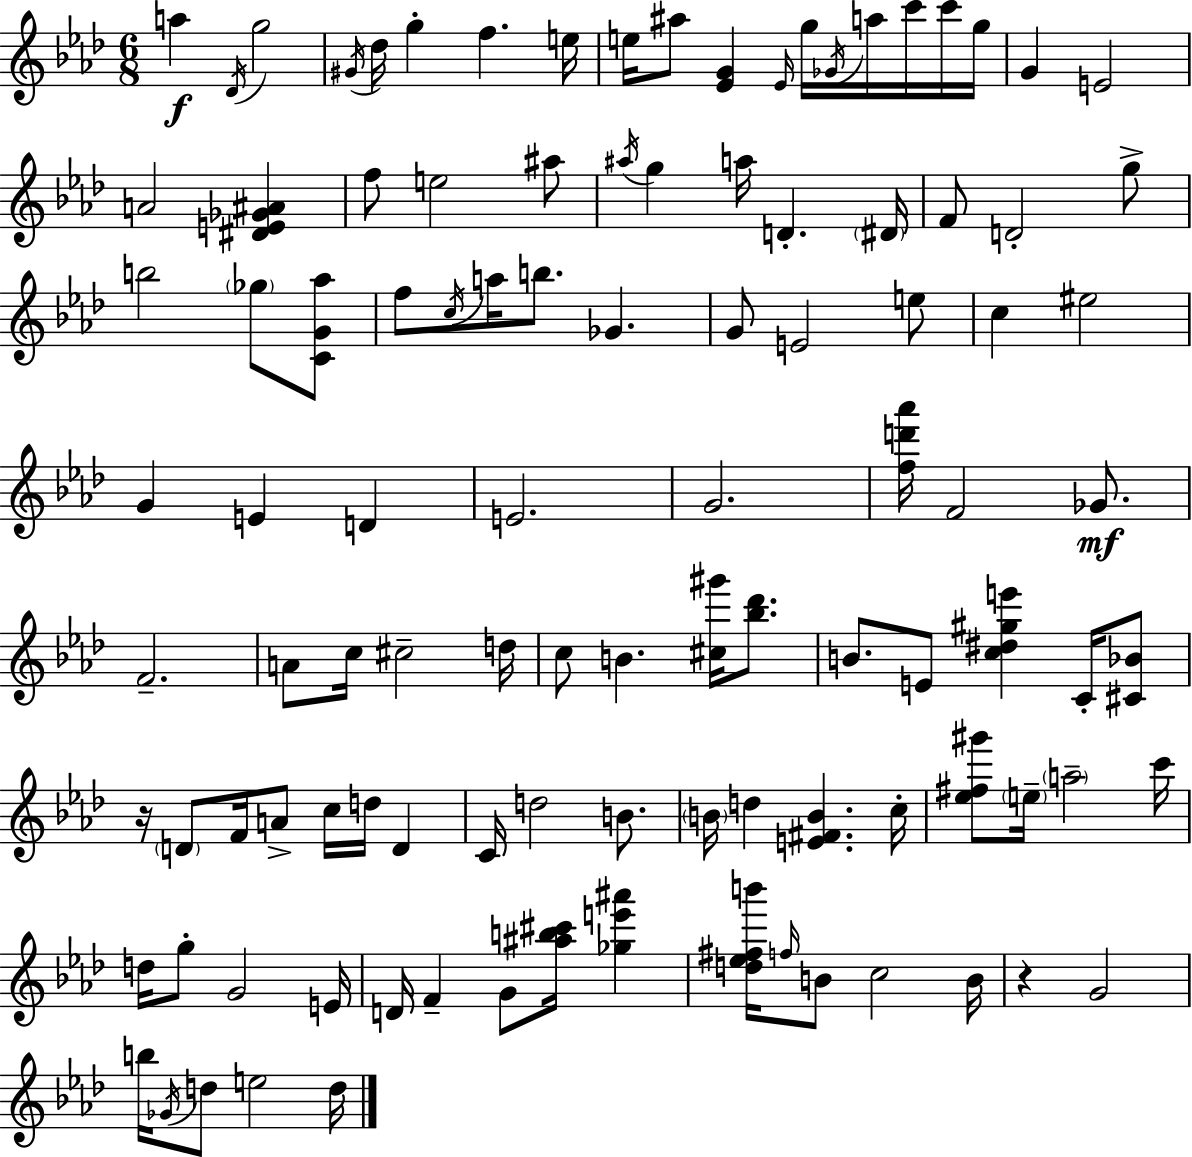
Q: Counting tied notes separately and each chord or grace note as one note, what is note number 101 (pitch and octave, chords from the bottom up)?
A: B5